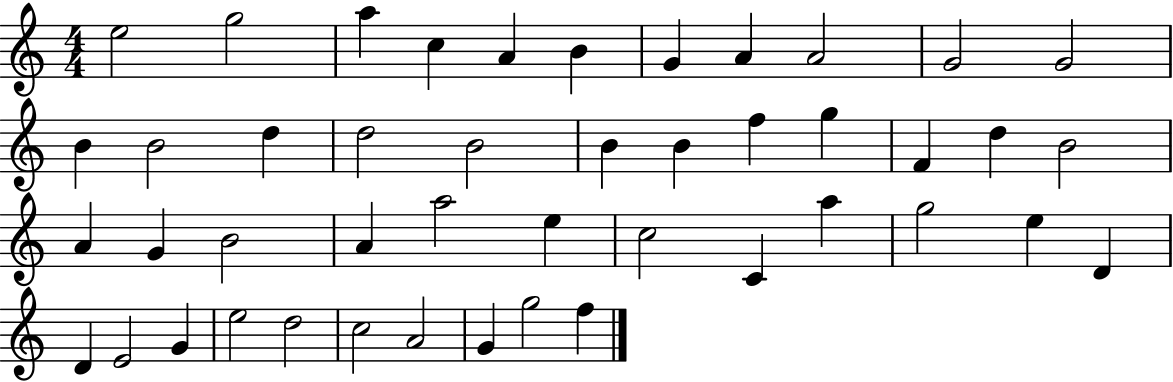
E5/h G5/h A5/q C5/q A4/q B4/q G4/q A4/q A4/h G4/h G4/h B4/q B4/h D5/q D5/h B4/h B4/q B4/q F5/q G5/q F4/q D5/q B4/h A4/q G4/q B4/h A4/q A5/h E5/q C5/h C4/q A5/q G5/h E5/q D4/q D4/q E4/h G4/q E5/h D5/h C5/h A4/h G4/q G5/h F5/q